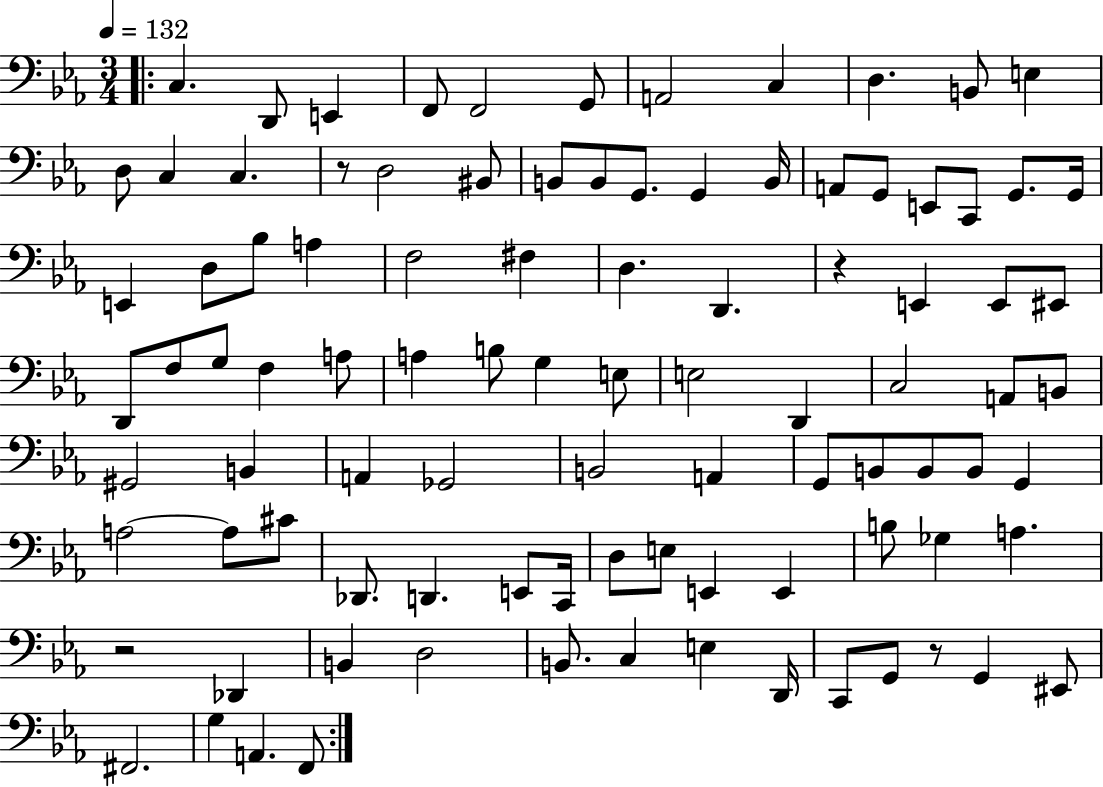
C3/q. D2/e E2/q F2/e F2/h G2/e A2/h C3/q D3/q. B2/e E3/q D3/e C3/q C3/q. R/e D3/h B#2/e B2/e B2/e G2/e. G2/q B2/s A2/e G2/e E2/e C2/e G2/e. G2/s E2/q D3/e Bb3/e A3/q F3/h F#3/q D3/q. D2/q. R/q E2/q E2/e E#2/e D2/e F3/e G3/e F3/q A3/e A3/q B3/e G3/q E3/e E3/h D2/q C3/h A2/e B2/e G#2/h B2/q A2/q Gb2/h B2/h A2/q G2/e B2/e B2/e B2/e G2/q A3/h A3/e C#4/e Db2/e. D2/q. E2/e C2/s D3/e E3/e E2/q E2/q B3/e Gb3/q A3/q. R/h Db2/q B2/q D3/h B2/e. C3/q E3/q D2/s C2/e G2/e R/e G2/q E#2/e F#2/h. G3/q A2/q. F2/e